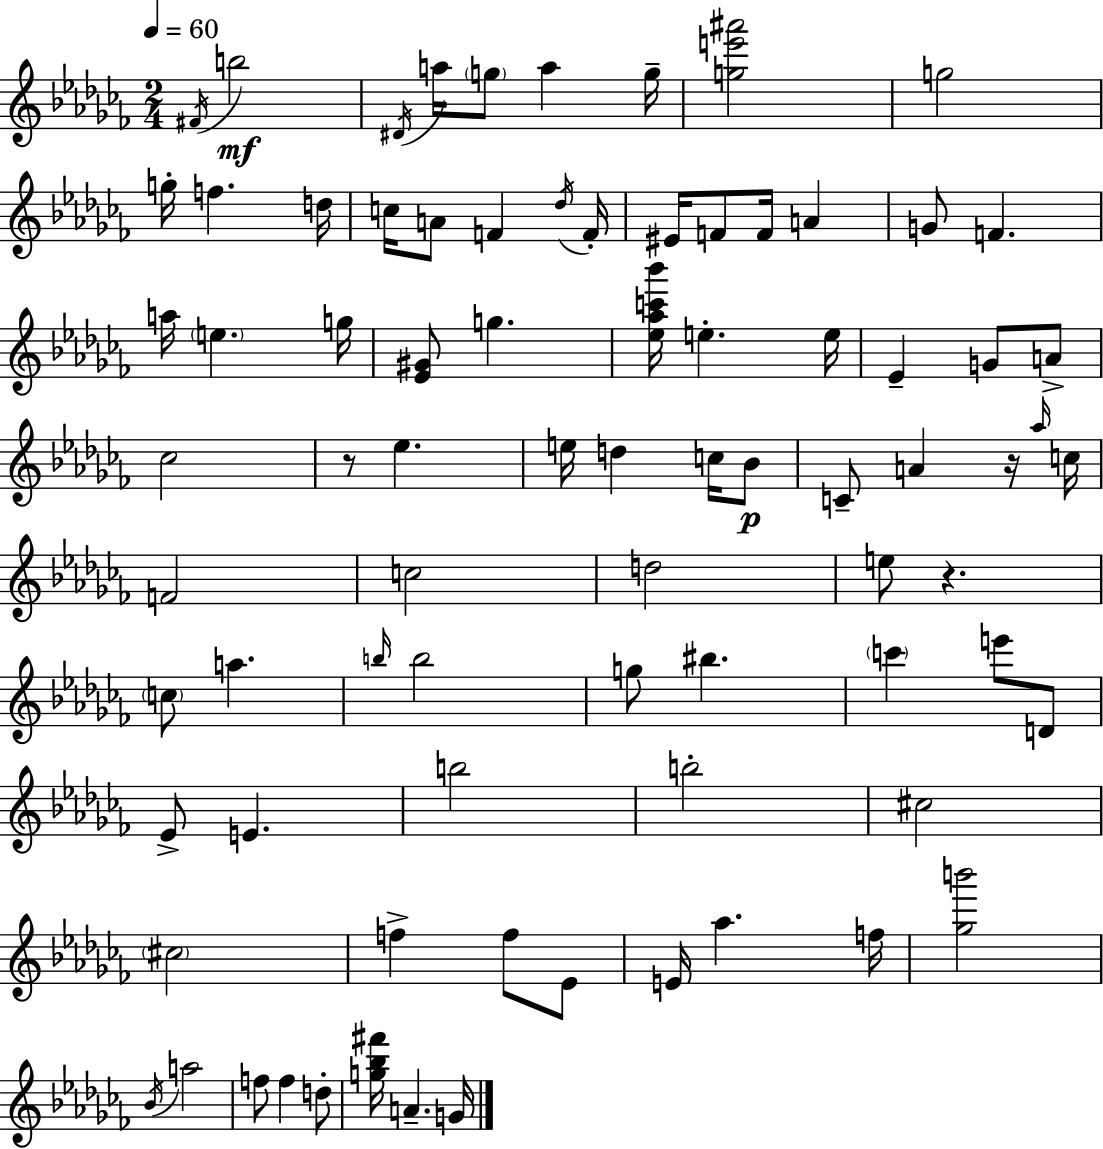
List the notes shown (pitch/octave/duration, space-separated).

{F#4/s} B5/h {D#4/s} A5/s G5/e A5/q G5/s [G5,E6,A#6]/h G5/h G5/s F5/q. D5/s C5/s A4/e F4/q {Db5/s} F4/s E#4/s F4/e F4/s A4/q G4/e F4/q. A5/s E5/q. G5/s [Eb4,G#4]/e G5/q. [Eb5,Ab5,C6,Bb6]/s E5/q. E5/s Eb4/q G4/e A4/e Cb5/h R/e Eb5/q. E5/s D5/q C5/s Bb4/e C4/e A4/q R/s {Ab5/s} C5/s F4/h C5/h D5/h E5/e R/q. C5/e A5/q. {B5/s} B5/h G5/e B#5/q. C6/q E6/e D4/e Eb4/e E4/q. B5/h B5/h C#5/h C#5/h F5/q F5/e Eb4/e E4/s Ab5/q. F5/s [Gb5,B6]/h {Bb4/s} A5/h F5/e F5/q D5/e [G5,Bb5,F#6]/s A4/q. G4/s